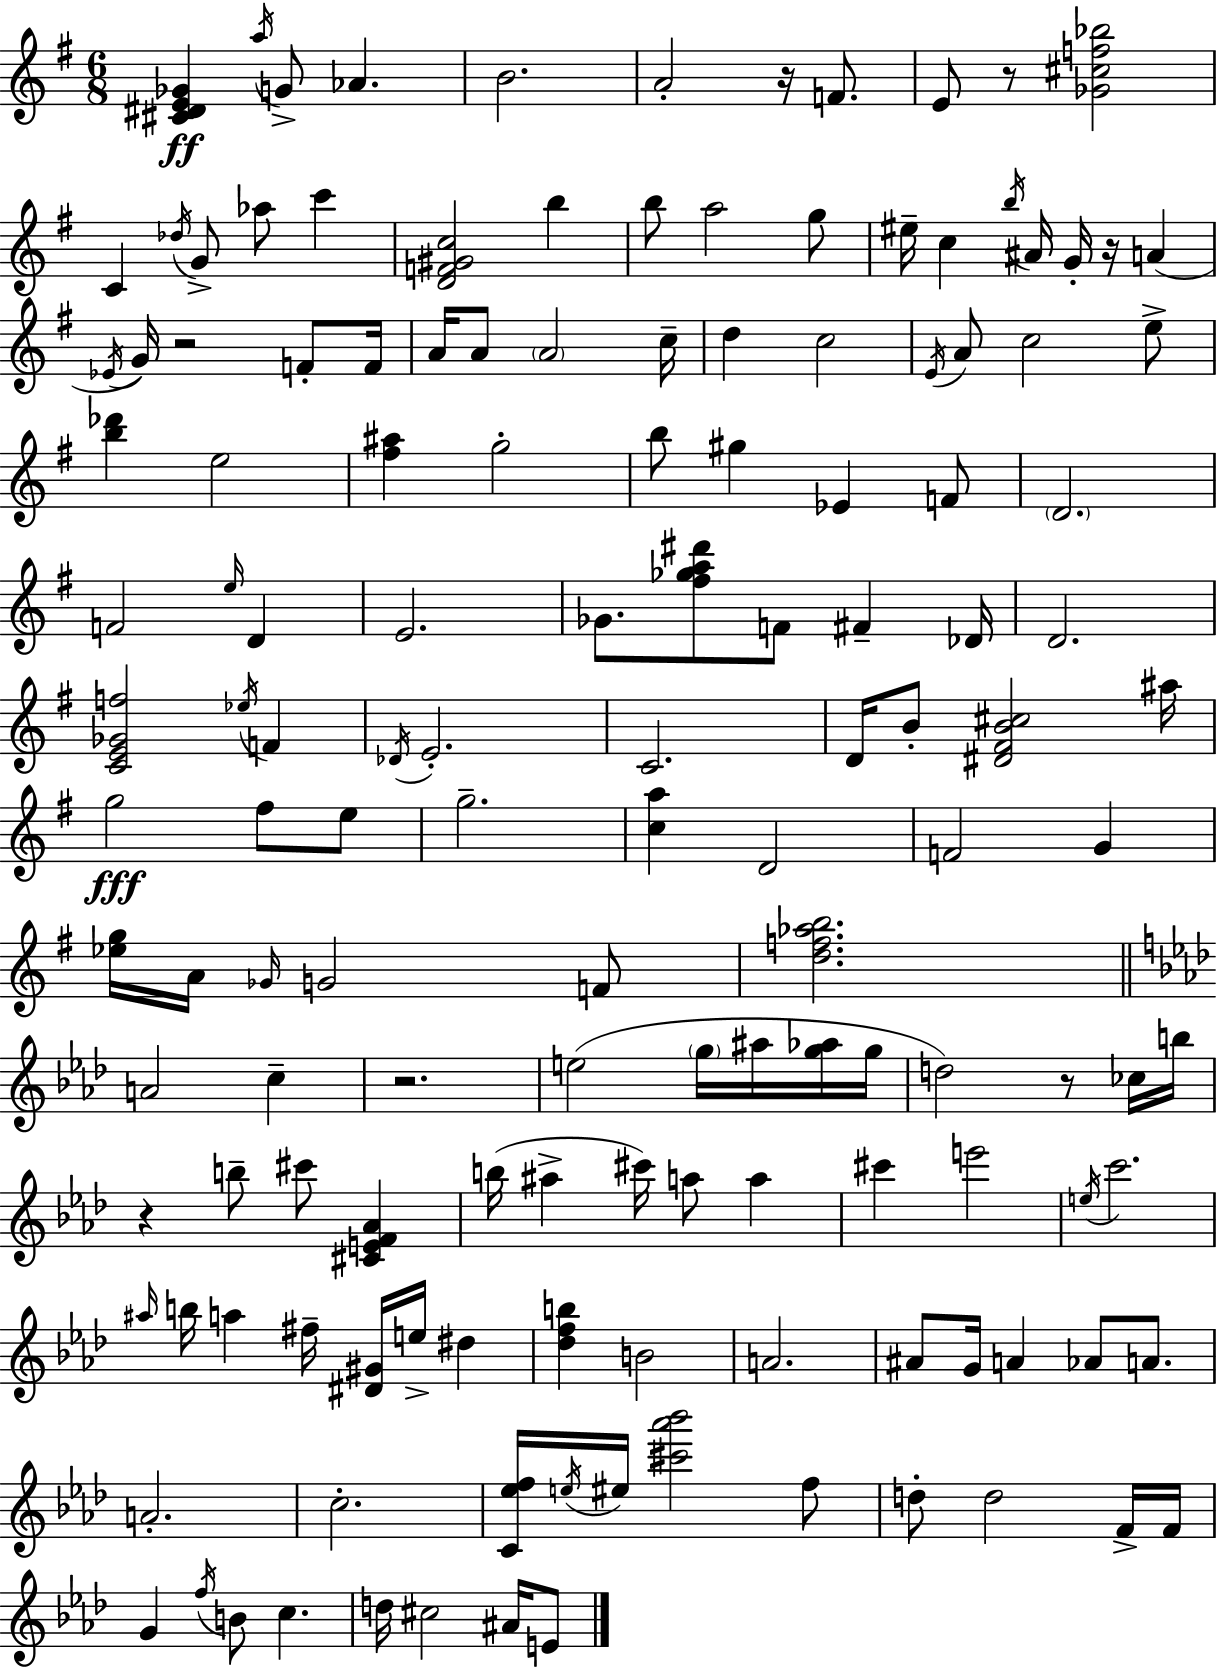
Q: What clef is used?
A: treble